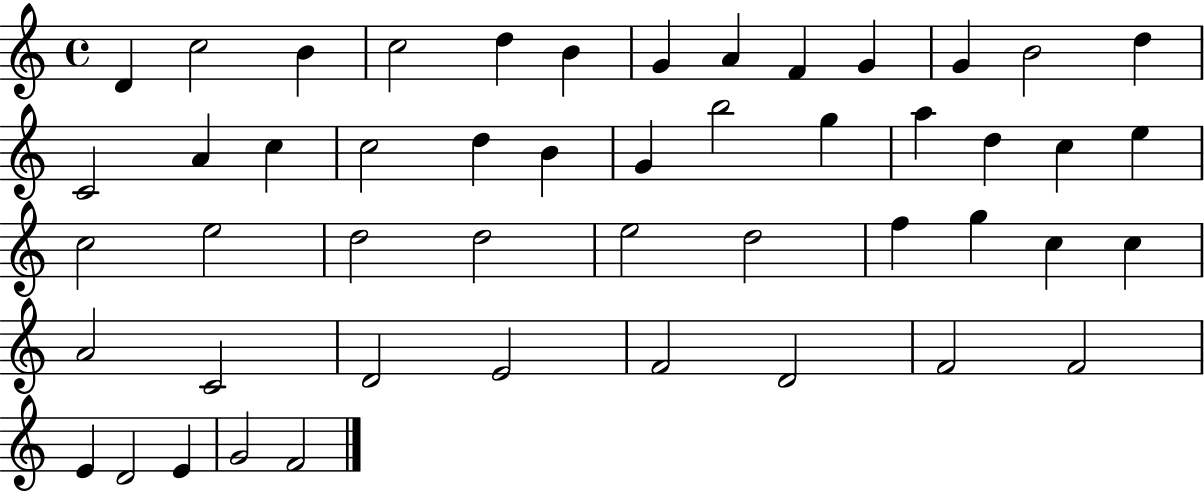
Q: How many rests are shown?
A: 0